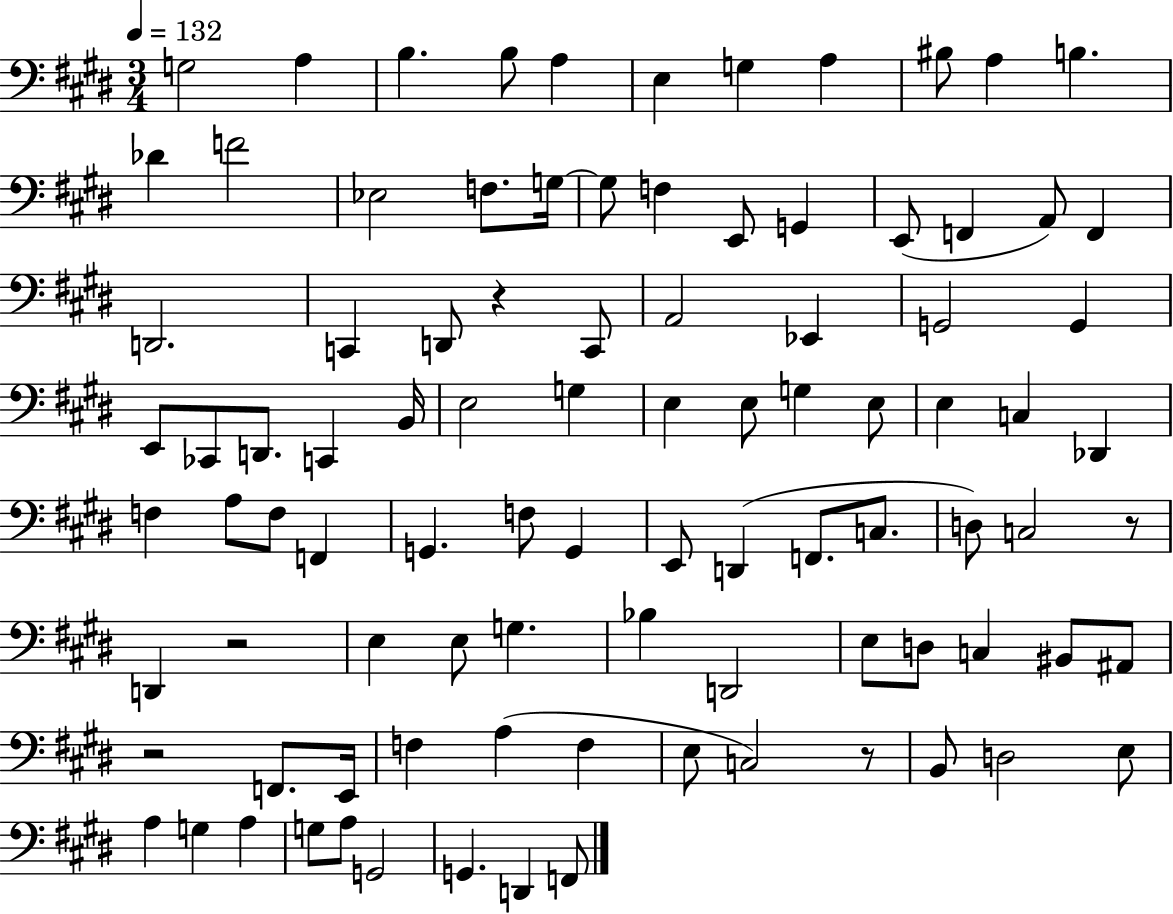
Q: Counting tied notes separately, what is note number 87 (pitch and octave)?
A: G2